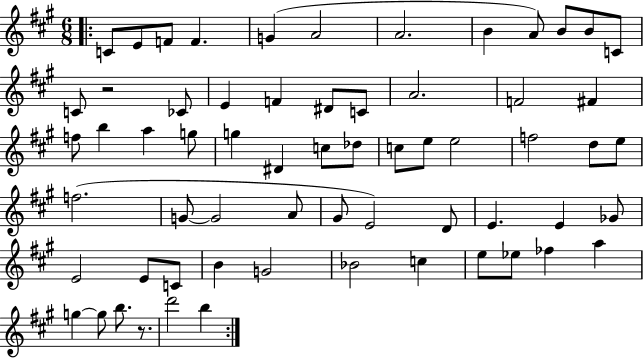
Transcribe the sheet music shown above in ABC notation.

X:1
T:
M:6/8
L:1/8
K:A
|: =C E =F =F3 | (=G2 A4 | A6 | B2 A) B B =C |
=C z4 _C | E2 =F2 ^D =C | A6 | =F4 ^F2 |
=f b2 a2 =g | =g2 ^D2 =c _d | =c e e4 | =f4 d e |
(=f6 | =G- =G4 A | G E4) D | E3 E2 _G |
E4 E =C | B2 =G4 | _B4 =c2 | e _e _f2 a2 |
=g2- =g b3/2 z3/2 | d'4 b2 :|